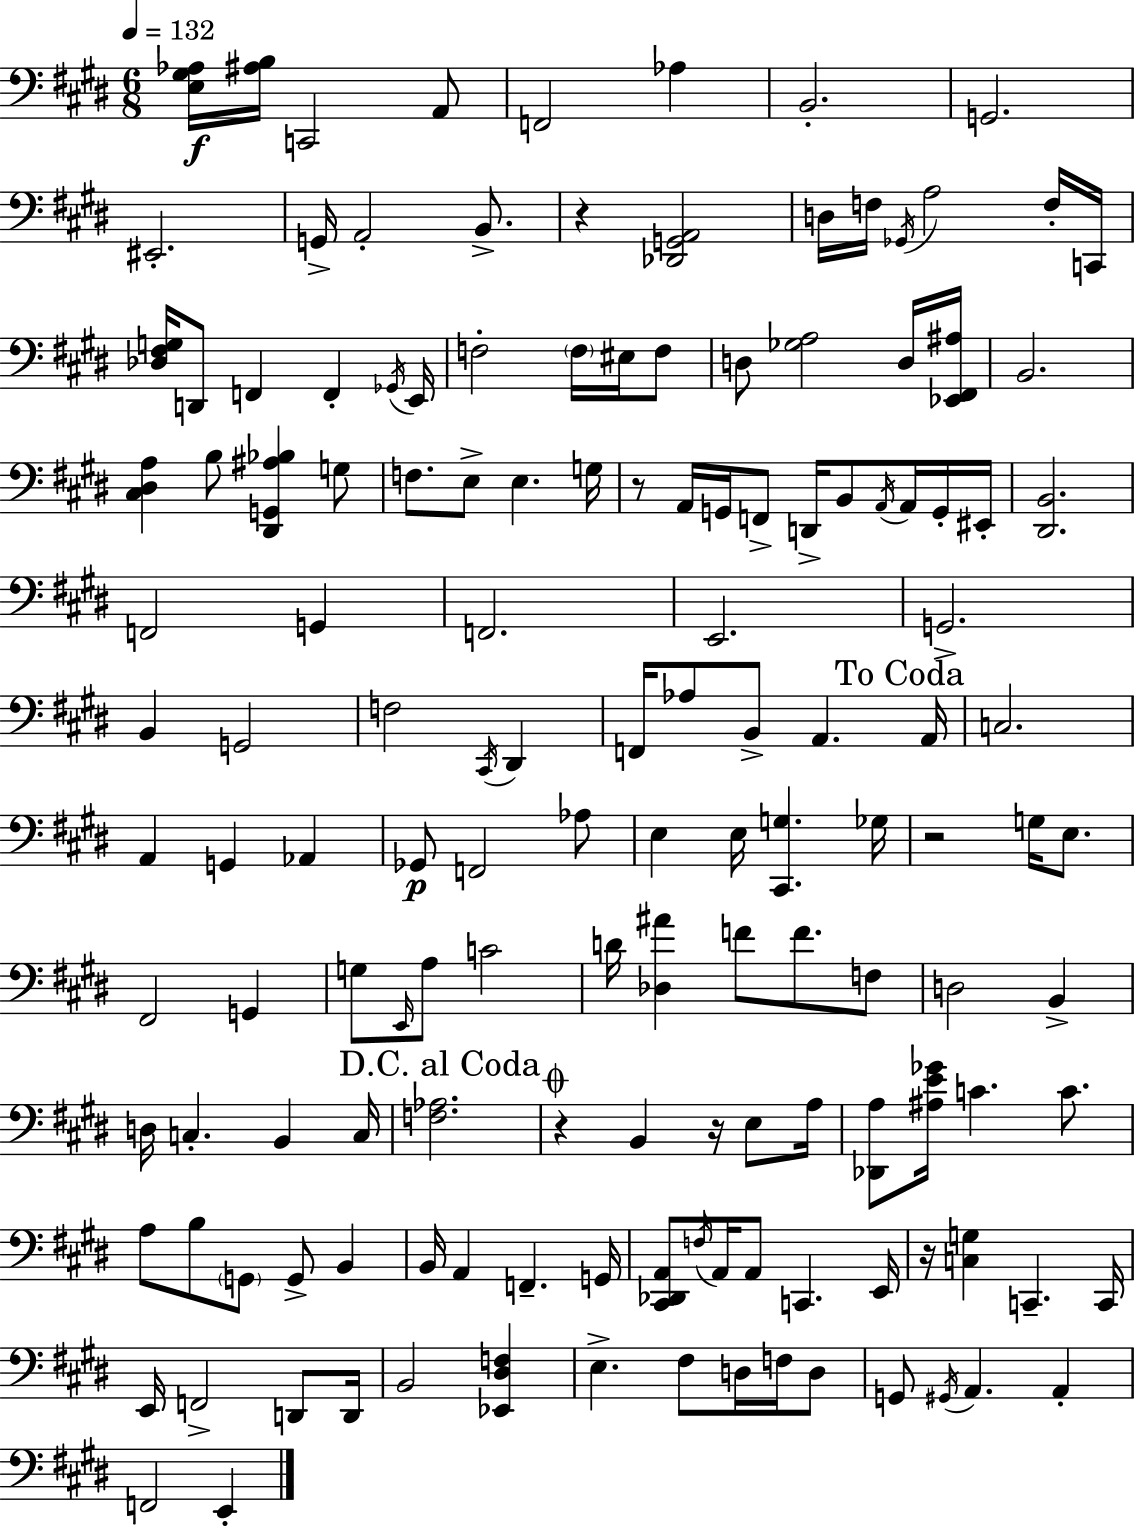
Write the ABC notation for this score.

X:1
T:
M:6/8
L:1/8
Q:1/4=132
K:E clef=bass
!f![E,G,_A,]/2 [^A,B,]/2 =C,,4 =A,, | =F,,4 _A,2 | .B,,6 | =G,,6 |
.^E,,6 | !accent!=G,,/2 .A,,4 !accent!B,,3/2 | z2 [_D,,=G,,A,,]4 | =D,/2 =F,/2 {/_G,,/2} A,4 .=F,/2 =C,,/2 |
[_D,F,=G,]/2 =D,, =F,,2 .=F,,2 {/_G,,/2} E,,/2 | .=F,4 =F,/2 ^E,/2 =F, | =D, [_G,A,]4 =D,/2 [_E,,F,,^A,]/2 | B,,6 |
[C,D,A,]2 B, [D,,=G,,^A,_B,]2 =G, | =F,3/2 !accent!E, E,3 =G,/2 | z A,,/2 =G,,/2 !accent!=F,, !accent!=D,,/2 B,, {/A,,/2} A,,/2 .=G,,/2 .^E,,/2 | [D,,B,,]6 |
=F,,4 =G,,2 | =F,,6 | E,,6 | !accent!=G,,6 |
B,,2 =G,,4 | =F,4 {/C,,/2} D,,2 | =F,,/2 _A, !accent!B,, =A,,3 =A,,/2 "^To Coda"| =C,6 |
A,,2 =G,,2 _A,,2 | !p!_G,, =F,,4 _A, | E,2 E,/2 [C,,=G,]3 _G,/2 | z4 =G,/2 E,3/2 |
F,,4 =G,,2 | =G, {E,,/2} A, =C4 | =D/2 [_D,^A]2 =F =F3/2 =F, | =D,4 !accent!B,,2 |
=D,/2 .=C,3 B,,2 =C,/2 | [=F,_A,]6 "^D.C. al Coda"| !coda!z2 B,,2 z/2 E, A,/2 | [_D,,A,] [^A,E_G]/2 =C3 =C3/2 |
A, B, =G,, !accent!=G,, B,,2 | B,,/2 A,,2 !tenuto!=F,,3 =G,,/2 | [C,,_D,,A,,] {/=F,/2} A,,/2 A,, =C,,3 E,,/2 | z/2 [=C,=G,]2 !tenuto!=C,,3 =C,,/2 |
E,,/2 !accent!=F,,4 =D,, =D,,/2 | B,,4 [_E,,D,=F,]2 | !accent!E,3 F, =D,/2 =F,/2 =D, | =G,, {/^G,,/2} A,,3 .A,,2 |
=F,,4 .E,,2 |]